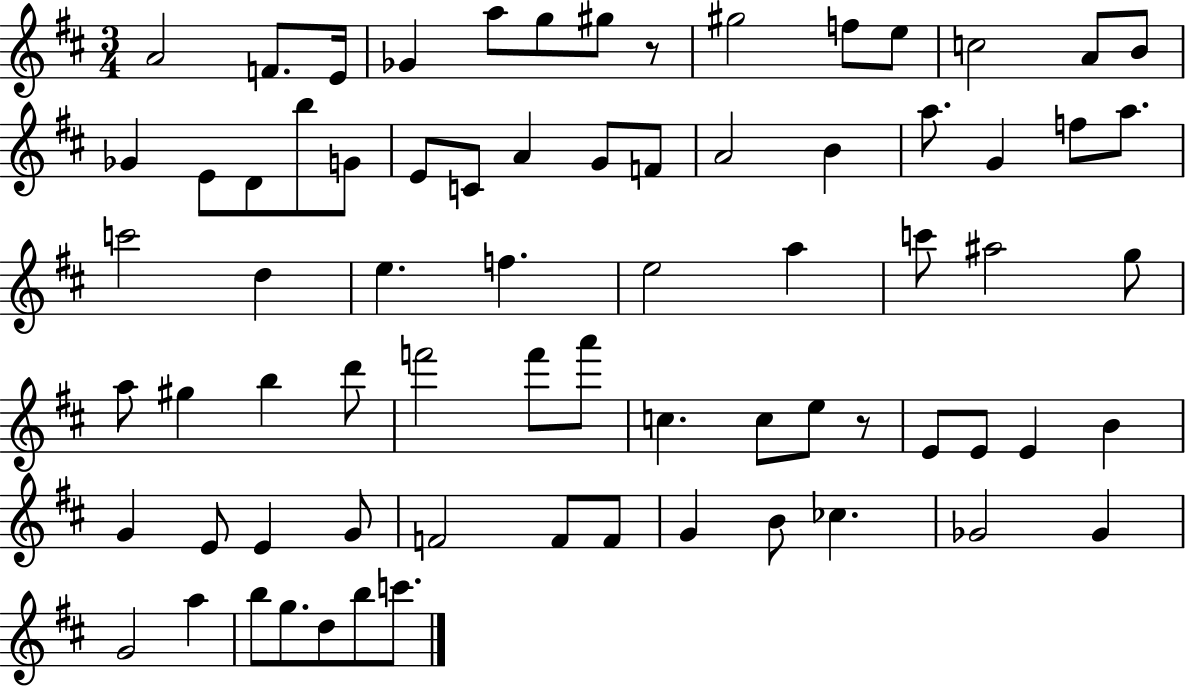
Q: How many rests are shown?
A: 2